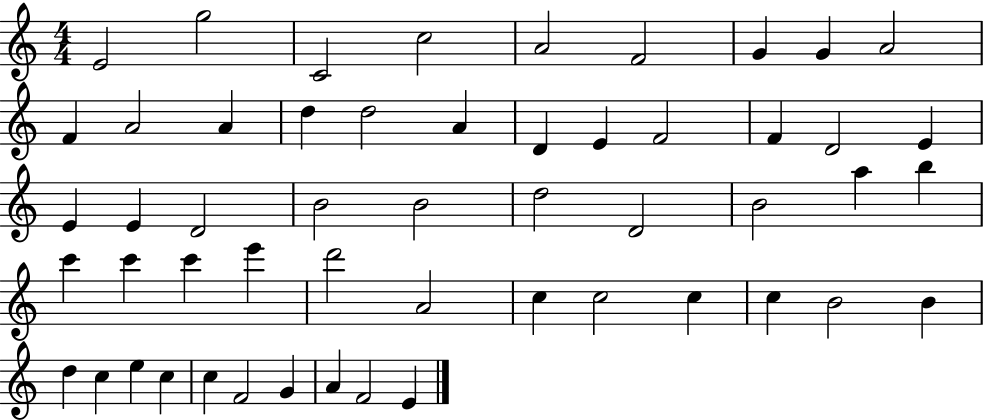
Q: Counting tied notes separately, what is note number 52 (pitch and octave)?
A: F4